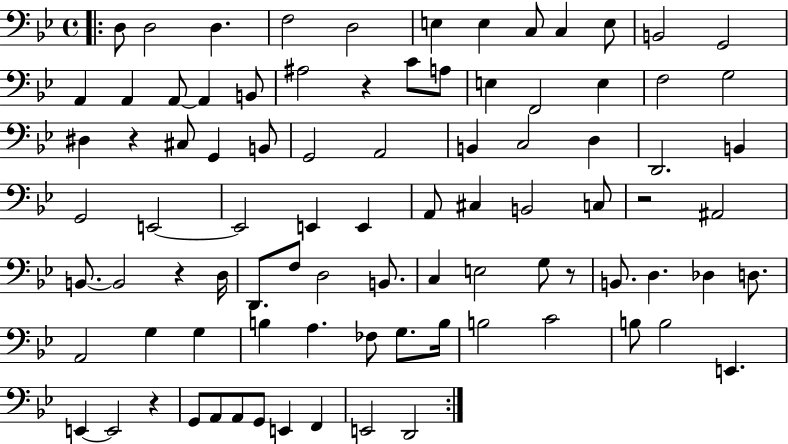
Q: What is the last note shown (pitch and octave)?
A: D2